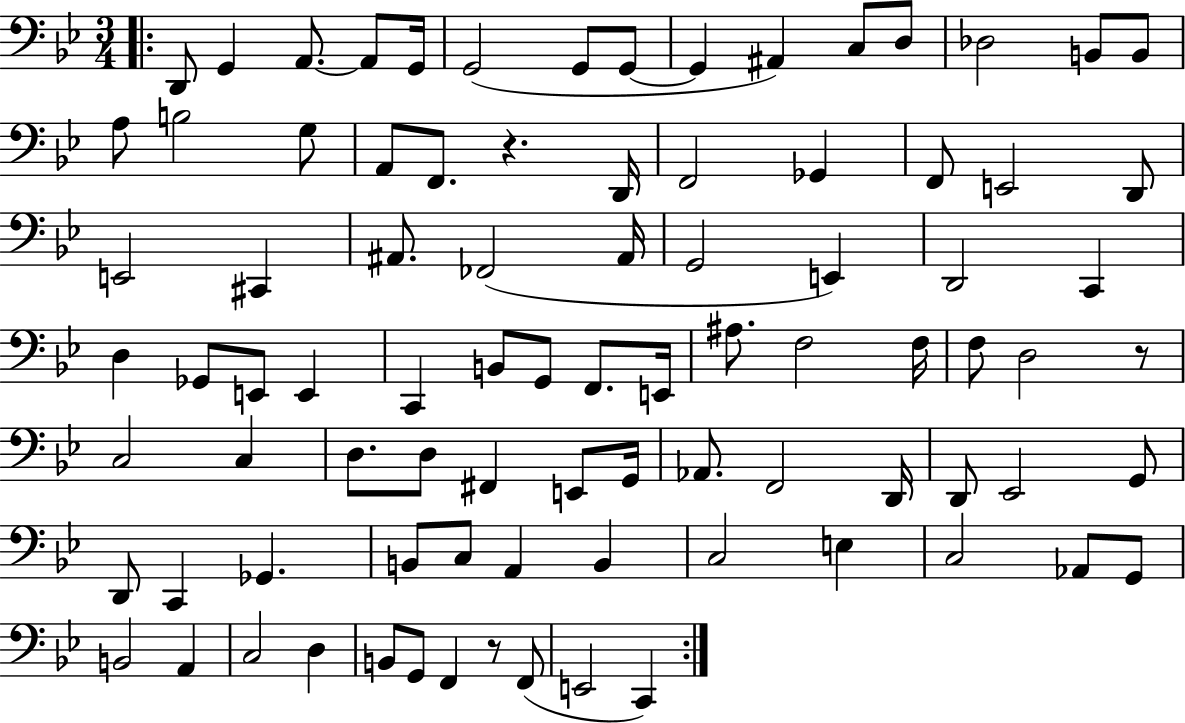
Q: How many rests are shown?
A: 3